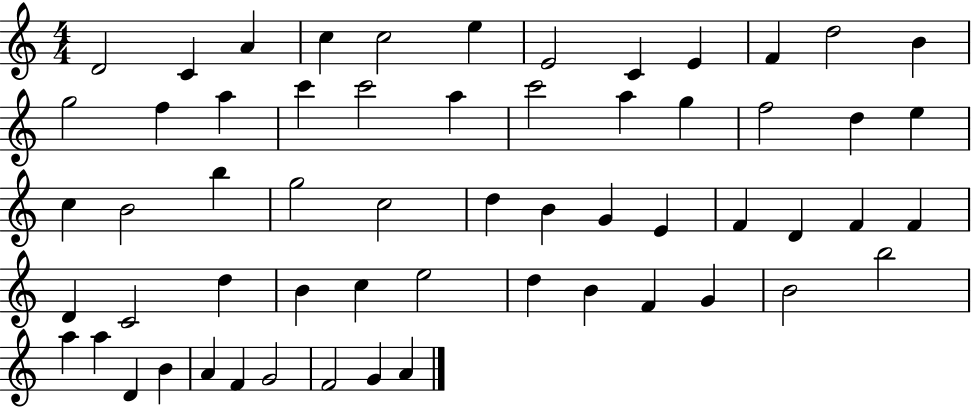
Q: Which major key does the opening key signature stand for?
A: C major